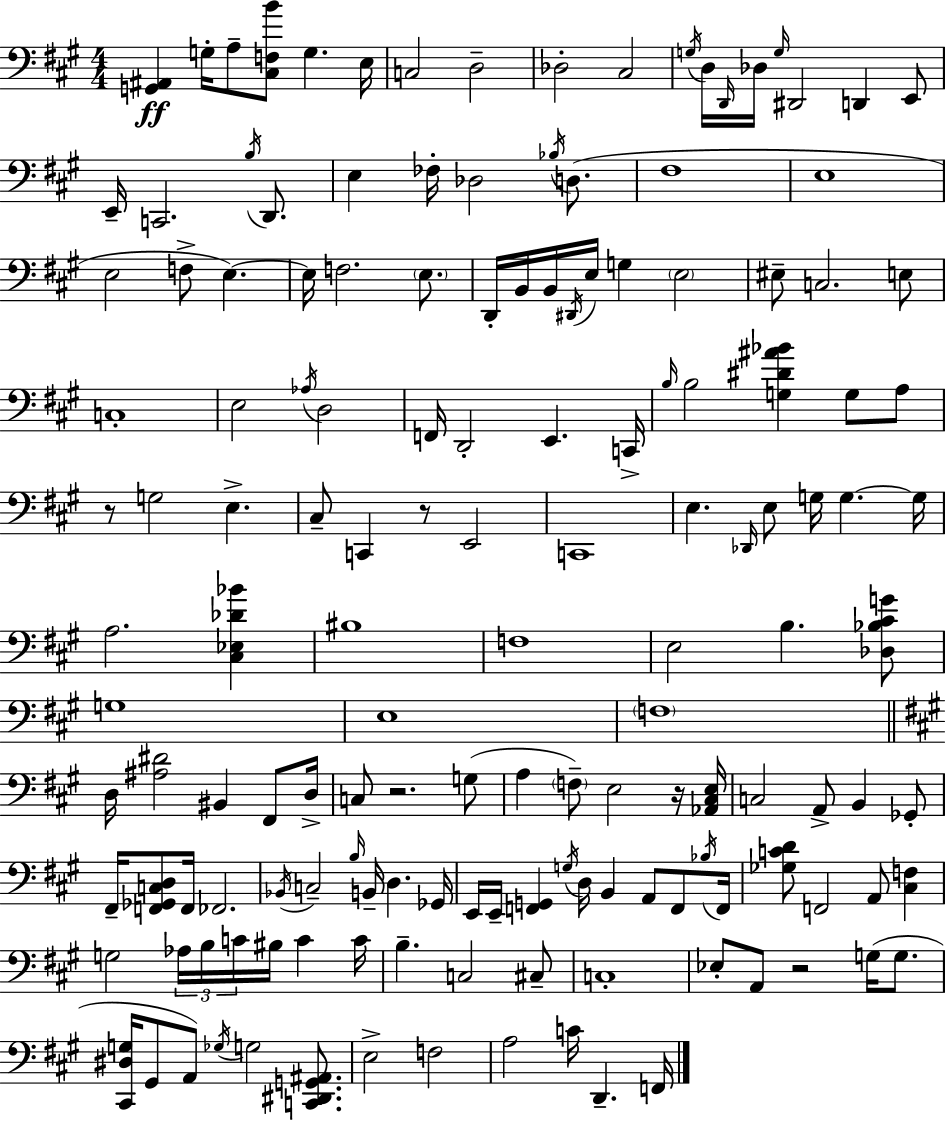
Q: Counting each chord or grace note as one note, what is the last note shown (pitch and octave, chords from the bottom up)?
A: F2